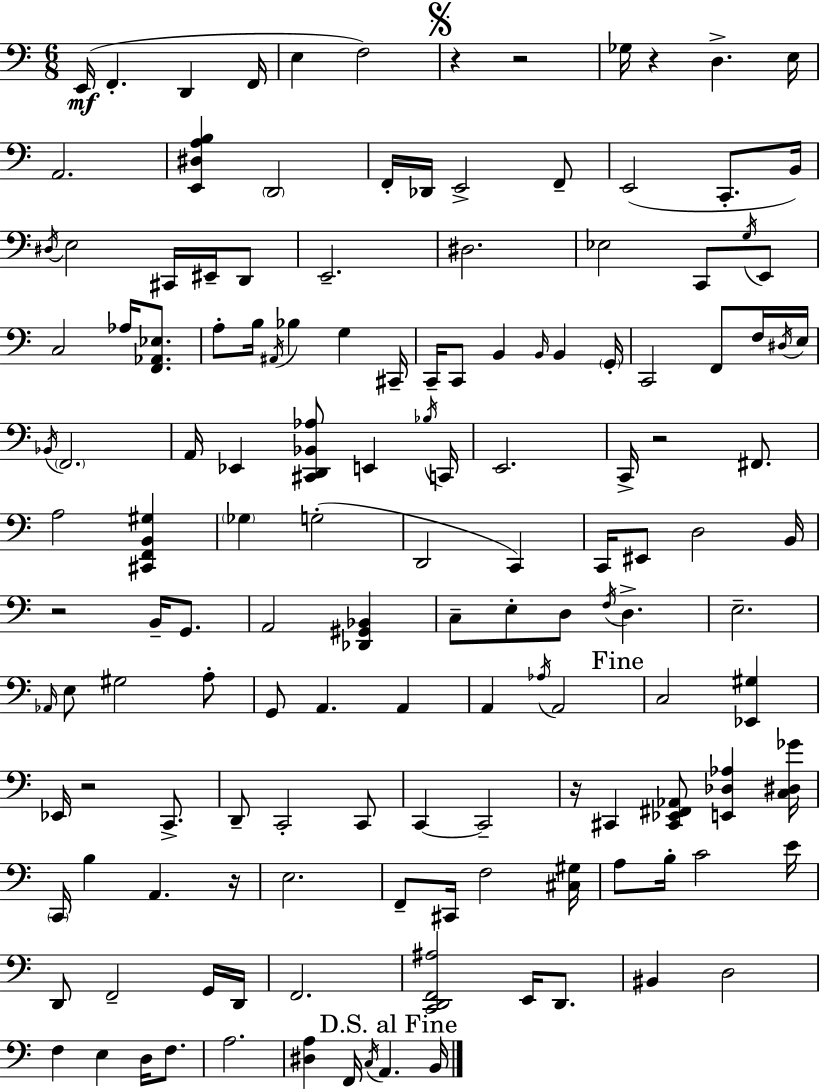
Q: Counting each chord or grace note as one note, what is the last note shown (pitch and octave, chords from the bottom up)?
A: B2